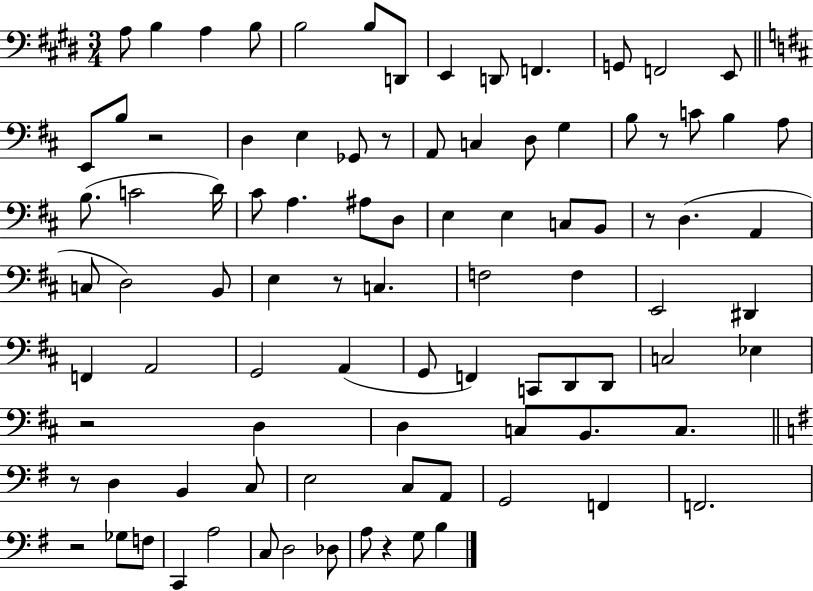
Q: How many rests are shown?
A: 9